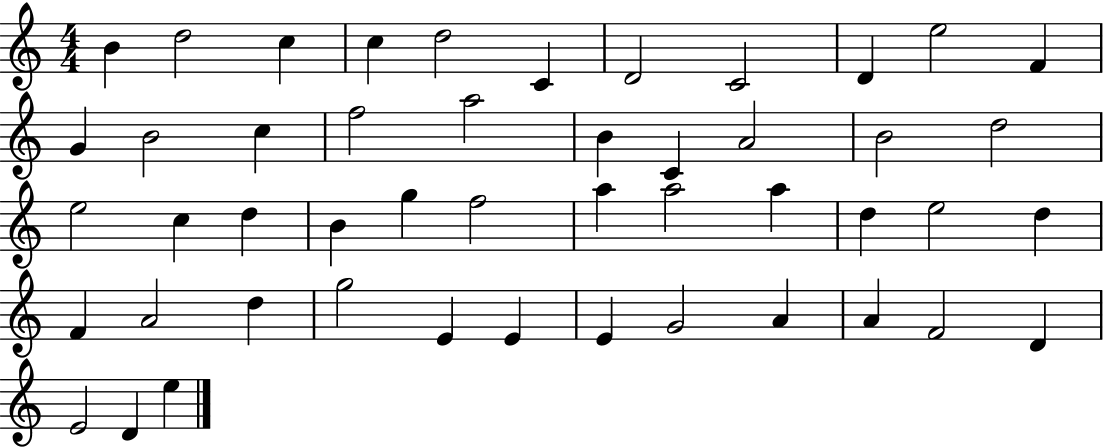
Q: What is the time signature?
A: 4/4